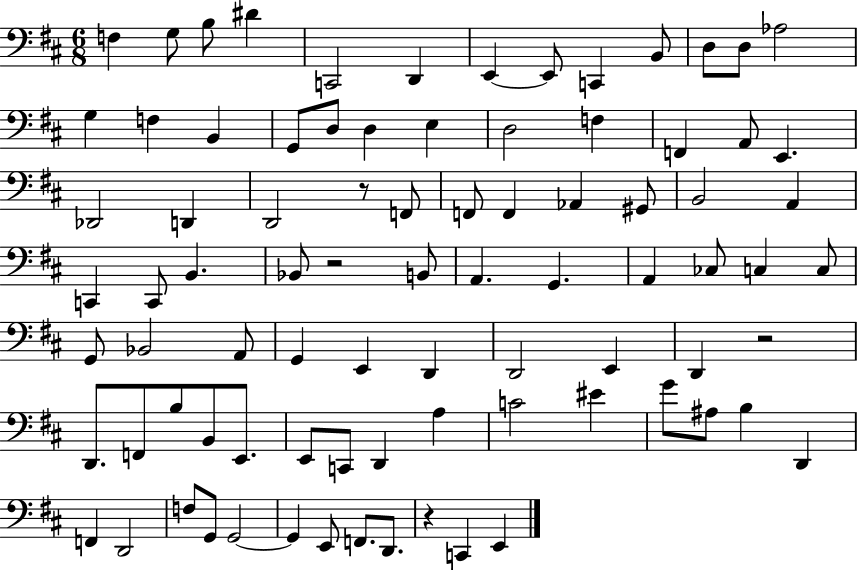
X:1
T:
M:6/8
L:1/8
K:D clef=bass
=F,2 G, B, ^D2 | =C,,4 D,,2 | E,,2- E,, =C,,2 B,, | D, D, _A,4 |
G,2 =F,2 B,,2 | G,, D, D,2 E,2 | D,4 =F,2 | =F,,2 A,, E,,3 |
_D,,4 =D,,2 | D,,4 z =F,, | =F,, =F,,2 _A,,2 ^G,, | B,,4 A,,2 |
=C,,2 =C,, B,,3 | _B,, z4 =B,, | A,,3 G,,3 | A,,2 _C, =C,2 =C, |
G,, _B,,4 A,, | G,,2 E,,2 D,,2 | D,,4 E,,2 | D,,2 z4 |
D,,3/2 =F,, B, B,, E,,3/2 | E,, =C,, D,,2 A,2 | =C4 ^E2 | G ^A, B,2 D,,2 |
=F,,2 D,,4 | =F, G,, G,,4- | G,,2 E,, =F,,3/2 D,,3/2 | z2 =C,,2 E,,2 |]